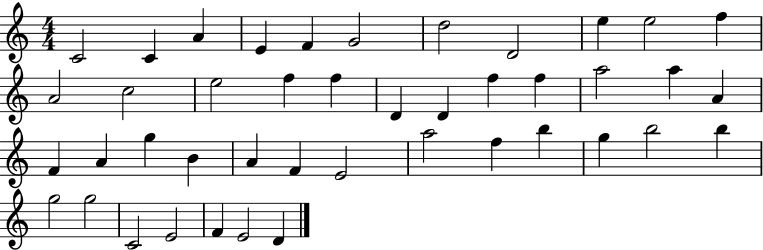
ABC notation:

X:1
T:
M:4/4
L:1/8
K:C
C4 C2 A2 | E2 F2 G4 | d4 D4 | e2 e4 f2 |
A4 c4 | e4 f2 f2 | D2 D2 f2 f2 | a4 a2 A2 |
F2 A2 g2 B2 | A2 F2 E4 | a4 f2 b2 | g2 b4 b2 |
g4 g4 | C4 E4 | F2 E4 D2 |]